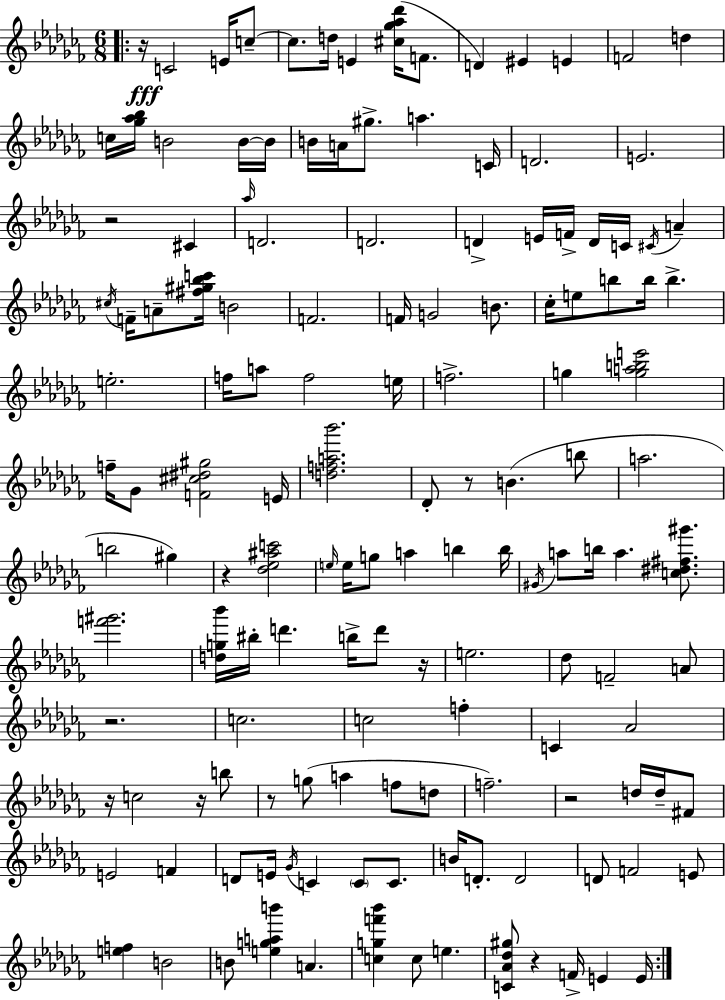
{
  \clef treble
  \numericTimeSignature
  \time 6/8
  \key aes \minor
  \repeat volta 2 { \bar ".|:" r16\fff c'2 e'16 c''8--~ | c''8. d''16 e'4 <cis'' ges'' aes'' des'''>16( f'8. | d'4) eis'4 e'4 | f'2 d''4 | \break c''16 <ges'' aes'' bes''>16 b'2 b'16~ b'16 | b'16 a'16 gis''8.-> a''4. c'16 | d'2. | e'2. | \break r2 cis'4 | \grace { aes''16 } d'2. | d'2. | d'4-> e'16 f'16-> d'16 c'16 \acciaccatura { cis'16 } a'4-- | \break \acciaccatura { cis''16 } f'16-- a'8-- <fis'' gis'' bes'' c'''>16 b'2 | f'2. | f'16 g'2 b'8. | ces''16-. e''8 b''8 b''16 b''4.-> | \break e''2.-. | f''16 a''8 f''2 e''16 | f''2.-> | g''4 <g'' a'' b'' e'''>2 | \break f''16-- ges'8 <f' cis'' dis'' gis''>2 e'16 | <d'' f'' a'' bes'''>2. | des'8-. r8 b'4.( b''8 | a''2. | \break b''2 gis''4) | r4 <des'' ees'' ais'' c'''>2 | \grace { e''16 } e''16 g''8 a''4 b''4 b''16 | \acciaccatura { gis'16 } a''8 b''16 a''4. <c'' dis'' fis'' gis'''>8. | \break <f''' gis'''>2. | <d'' g'' bes'''>16 bis''16-. d'''4. b''16-> d'''8 r16 | e''2. | des''8 f'2-- a'8 | \break r2. | c''2. | c''2 f''4-. | c'4 aes'2 | \break r16 c''2 r16 b''8 | r8 g''8( a''4 f''8 d''8 | f''2.--) | r2 d''16 d''16-- fis'8 | \break e'2 f'4 | d'8 e'16 \acciaccatura { ges'16 } c'4 \parenthesize c'8 c'8. | b'16 d'8.-. d'2 | d'8 f'2 e'8 | \break <e'' f''>4 b'2 | b'8 <e'' g'' a'' b'''>4 a'4. | <c'' g'' f''' bes'''>4 c''8 e''4. | <c' aes' des'' gis''>8 r4 f'16-> e'4 e'16 | \break }
}